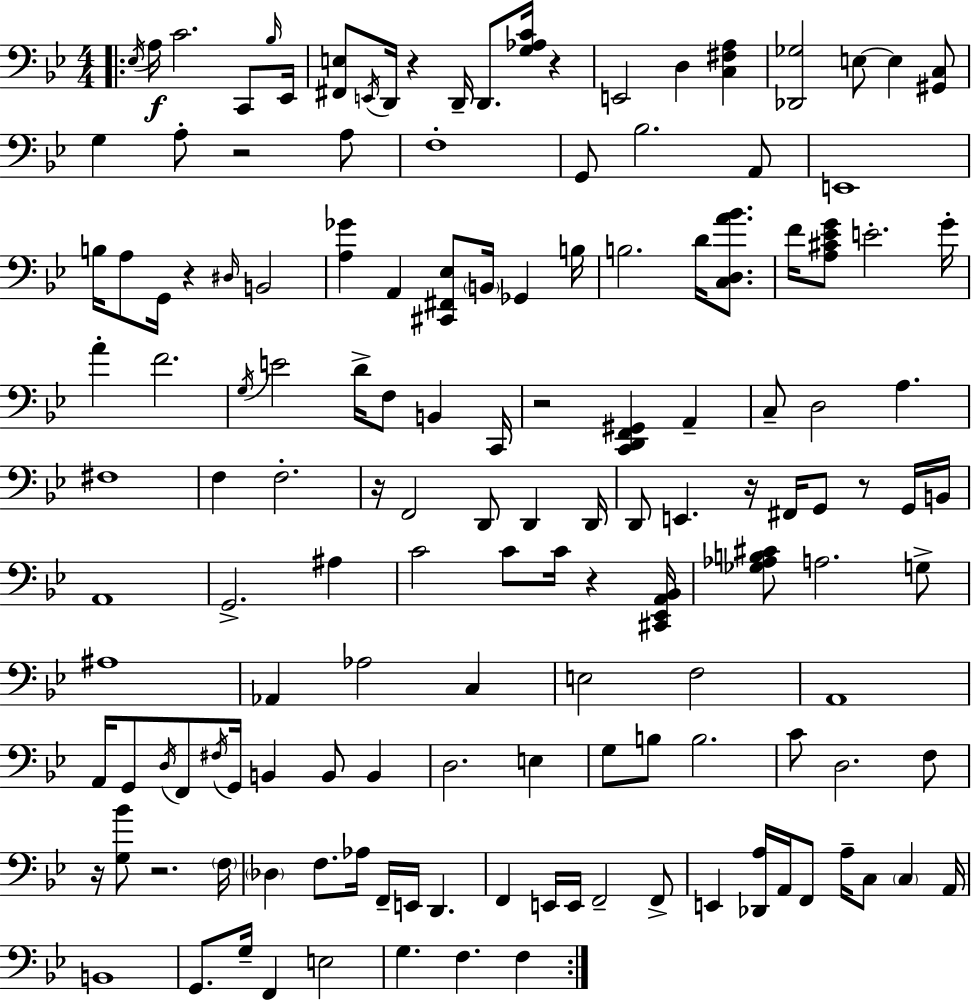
{
  \clef bass
  \numericTimeSignature
  \time 4/4
  \key g \minor
  \repeat volta 2 { \bar ".|:" \acciaccatura { ees16 }\f a16 c'2. c,8 \grace { bes16 } ees,16 | <fis, e>8 \acciaccatura { e,16 } d,16 r4 d,16-- d,8. <g aes c'>16 r4 | e,2 d4 <c fis a>4 | <des, ges>2 e8~ e4 <gis, c>8 | \break g4 a8-. r2 a8 | f1-. | g,8 bes2. a,8 | e,1 | \break b16 a8 g,16 r4 \grace { dis16 } b,2 | <a ges'>4 a,4 <cis, fis, ees>8 \parenthesize b,16 ges,4 b16 | b2. d'16 <c d a' bes'>8. | f'16 <a cis' ees' g'>8 e'2.-. g'16-. | \break a'4-. f'2. | \acciaccatura { g16 } e'2 d'16-> f8 b,4 c,16 | r2 <c, d, f, gis,>4 a,4-- | c8-- d2 a4. | \break fis1 | f4 f2.-. | r16 f,2 d,8 d,4 d,16 | d,8 e,4. r16 fis,16 g,8 r8 g,16 b,16 | \break a,1 | g,2.-> ais4 | c'2 c'8 c'16 r4 <cis, ees, a, bes,>16 | <ges aes b cis'>8 a2. g8-> | \break ais1 | aes,4 aes2 c4 | e2 f2 | a,1 | \break a,16 g,8 \acciaccatura { d16 } f,8 \acciaccatura { fis16 } g,16 b,4 b,8 b,4 | d2. e4 | g8 b8 b2. | c'8 d2. f8 | \break r16 <g bes'>8 r2. \parenthesize f16 | \parenthesize des4 f8. aes16 f,16-- e,16 d,4. | f,4 e,16 e,16 f,2-- f,8-> | e,4 <des, a>16 a,16 f,8 a16-- c8 \parenthesize c4 a,16 | \break b,1 | g,8. g16-- f,4 e2 | g4. f4. f4 | }
}